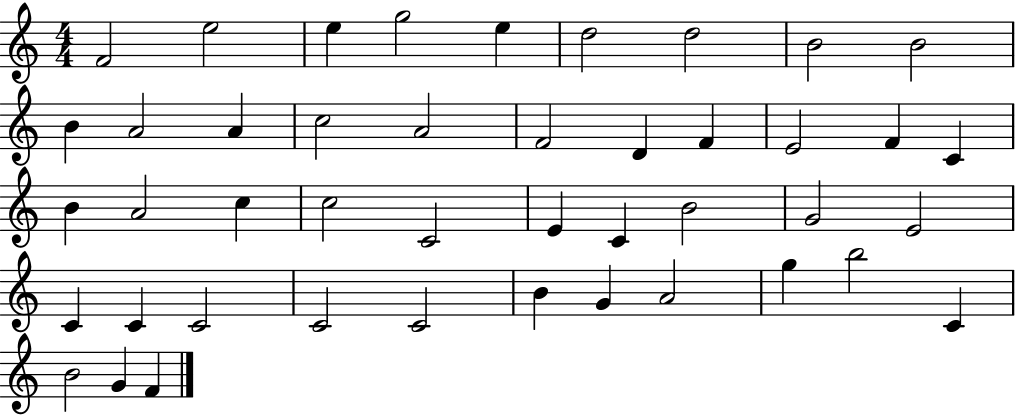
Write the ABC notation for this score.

X:1
T:
M:4/4
L:1/8
K:C
F4 e4 | e2 g4 e2 | d4 d4 | B4 B4 |
B2 A4 A2 | c4 A4 | F4 D2 F2 | E4 F2 C2 |
B2 A4 c2 | c4 C4 | E2 C2 B4 | G4 E4 |
C2 C2 C4 | C4 C4 | B2 G2 A4 | g2 b4 C2 |
B4 G2 F2 |]